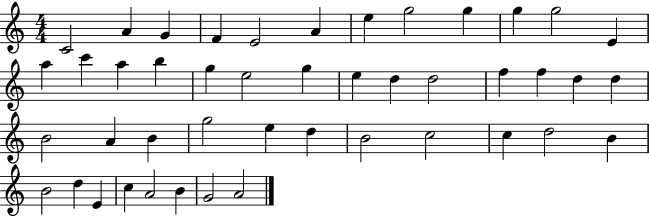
{
  \clef treble
  \numericTimeSignature
  \time 4/4
  \key c \major
  c'2 a'4 g'4 | f'4 e'2 a'4 | e''4 g''2 g''4 | g''4 g''2 e'4 | \break a''4 c'''4 a''4 b''4 | g''4 e''2 g''4 | e''4 d''4 d''2 | f''4 f''4 d''4 d''4 | \break b'2 a'4 b'4 | g''2 e''4 d''4 | b'2 c''2 | c''4 d''2 b'4 | \break b'2 d''4 e'4 | c''4 a'2 b'4 | g'2 a'2 | \bar "|."
}